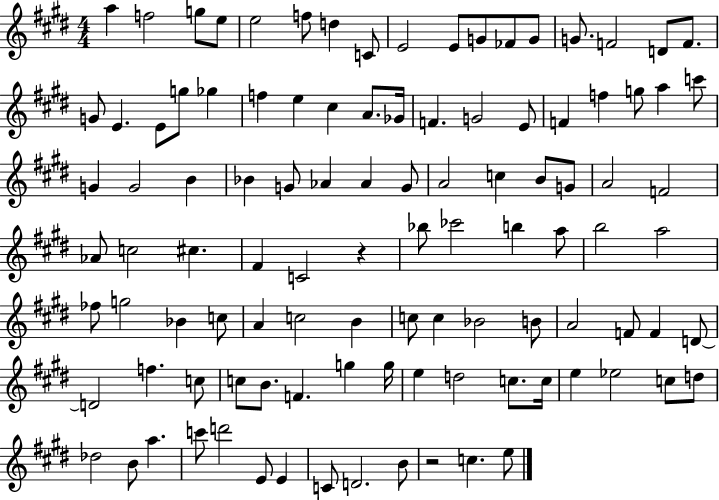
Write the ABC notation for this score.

X:1
T:
M:4/4
L:1/8
K:E
a2 =f4 =g e | e4 =f =d2 =C | E4 E =G _F =G | =G3/2 =F4 =D =F3/2 |
=G E3 E =g _g2 | =f2 e2 c2 A3/2 _G/2 | =F3 =G4 E | =F2 =f2 =g a2 =c' |
=G2 =G4 B2 | _B2 =G _A2 _A2 =G | A4 =c2 B =G | A4 =F4 |
_A =c4 ^c3 | F2 =C4 z2 | _b _c'4 =b2 a | b4 a4 |
_f =g4 _B2 =c | A2 =c4 B2 | =c =c2 _B4 =B | A4 =F =F2 =D- |
=D4 =f3 =c | =c B3/2 =F3 =g2 =g/2 | e2 =d4 =c3/2 =c/2 | e2 _e4 =c =d |
_d4 B a3 | =c' =d'4 E E2 | =C =D6 B | z4 =c3 e |]